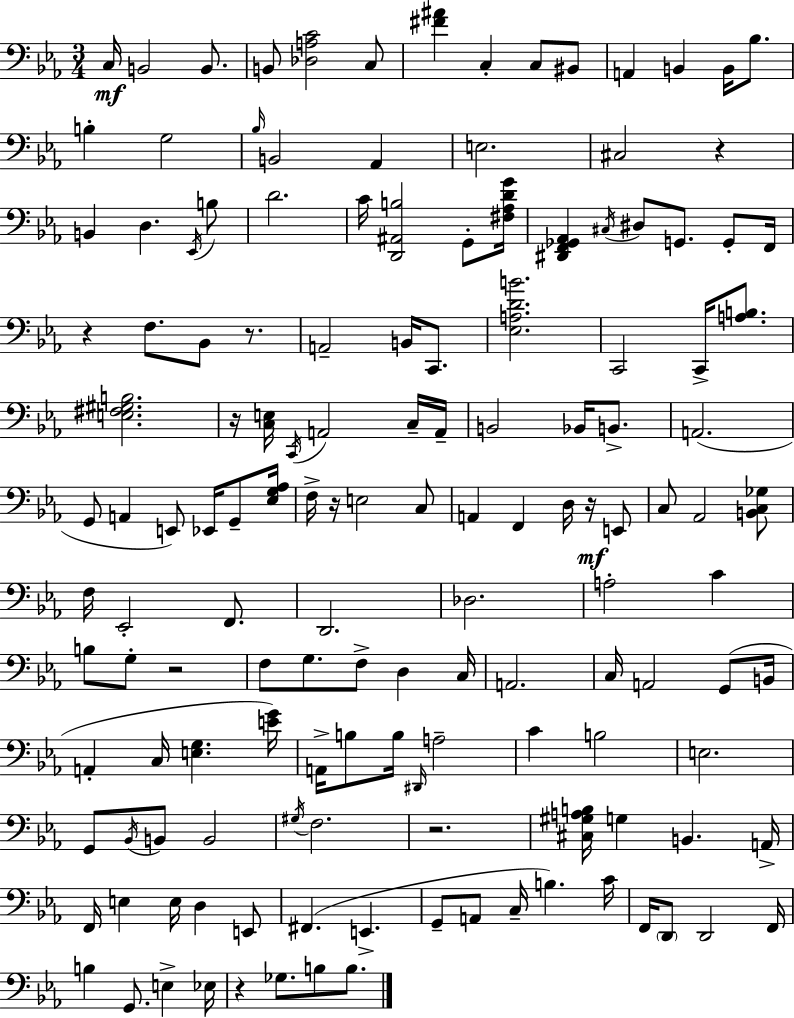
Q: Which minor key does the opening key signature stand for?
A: C minor